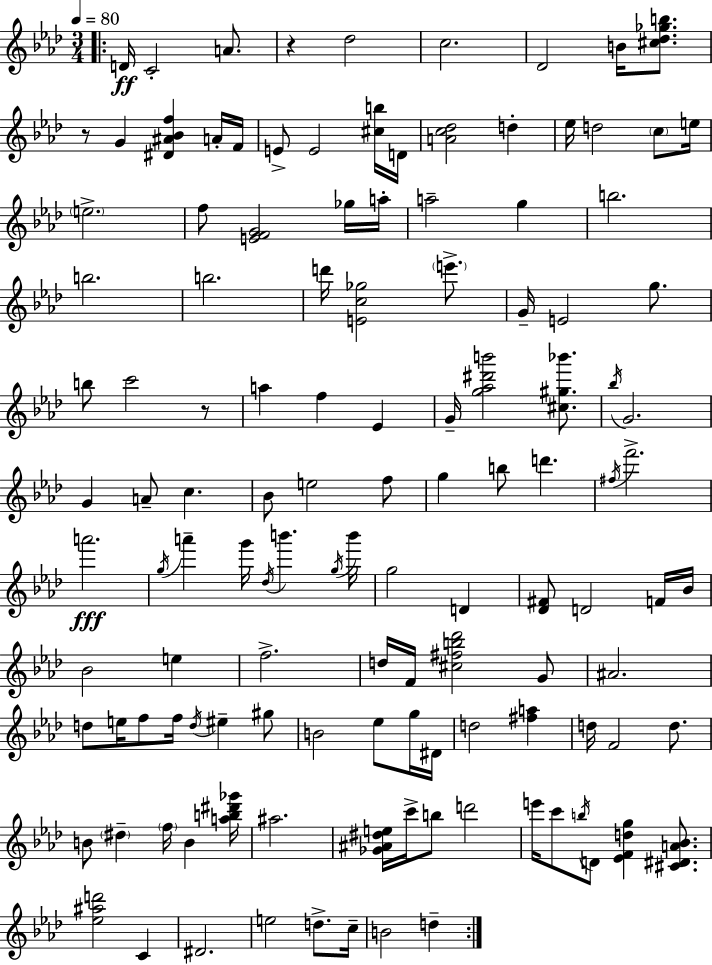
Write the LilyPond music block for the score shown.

{
  \clef treble
  \numericTimeSignature
  \time 3/4
  \key aes \major
  \tempo 4 = 80
  \repeat volta 2 { \bar ".|:" d'16\ff c'2-. a'8. | r4 des''2 | c''2. | des'2 b'16 <cis'' des'' ges'' b''>8. | \break r8 g'4 <dis' ais' bes' f''>4 a'16-. f'16 | e'8-> e'2 <cis'' b''>16 d'16 | <a' c'' des''>2 d''4-. | ees''16 d''2 \parenthesize c''8 e''16 | \break \parenthesize e''2.-> | f''8 <e' f' g'>2 ges''16 a''16-. | a''2-- g''4 | b''2. | \break b''2. | b''2. | d'''16 <e' c'' ges''>2 \parenthesize e'''8.-> | g'16-- e'2 g''8. | \break b''8 c'''2 r8 | a''4 f''4 ees'4 | g'16-- <g'' aes'' dis''' b'''>2 <cis'' gis'' bes'''>8. | \acciaccatura { bes''16 } g'2. | \break g'4 a'8-- c''4. | bes'8 e''2 f''8 | g''4 b''8 d'''4. | \acciaccatura { fis''16 } f'''2.-> | \break a'''2.\fff | \acciaccatura { g''16 } a'''4-- g'''16 \acciaccatura { des''16 } b'''4. \acciaccatura { g''16 } b'''16 | g''2 d'4 | <des' fis'>8 d'2 f'16 bes'16 | \break bes'2 e''4 | f''2.-> | d''16 f'16 <cis'' fis'' b'' des'''>2 g'8 | ais'2. | \break d''8 e''16 f''8 f''16 \acciaccatura { d''16 } eis''4-- gis''8 | b'2 ees''8 g''16 dis'16 | d''2 <fis'' a''>4 | d''16 f'2 d''8. | \break b'8 \parenthesize dis''4-- \parenthesize f''16 b'4 <a'' b'' dis''' ges'''>16 | ais''2. | <ges' ais' dis'' e''>16 c'''16-> b''8 d'''2 | e'''16 c'''8 \acciaccatura { b''16 } d'8 <ees' f' d'' g''>4 <cis' dis' a' bes'>8. | \break <ees'' ais'' d'''>2 c'4 | dis'2. | e''2 d''8.-> c''16-- | b'2 d''4-- | \break }
}